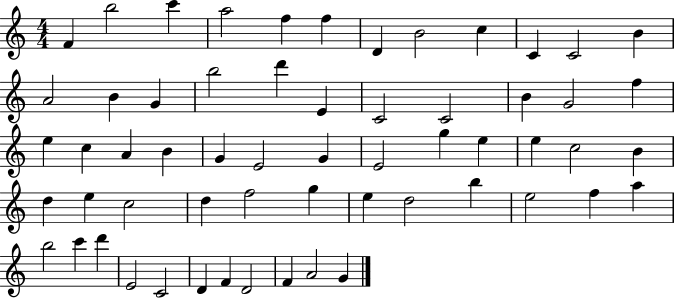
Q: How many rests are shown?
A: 0